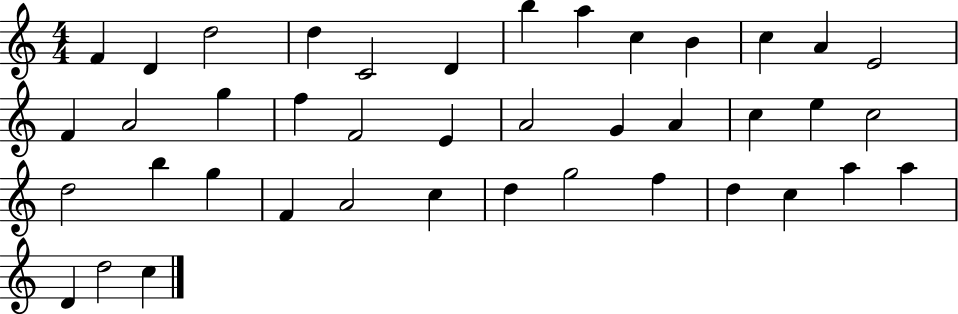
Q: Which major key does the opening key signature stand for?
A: C major